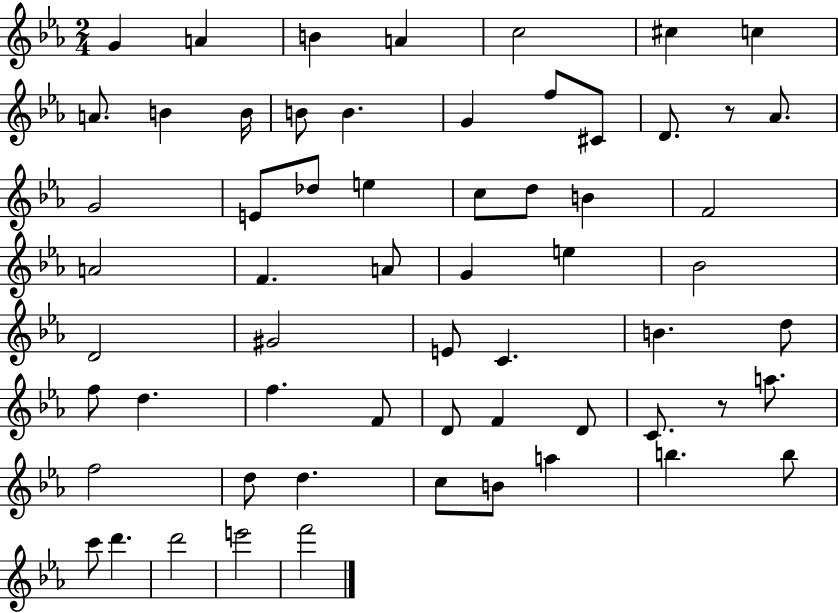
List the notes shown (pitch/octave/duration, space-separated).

G4/q A4/q B4/q A4/q C5/h C#5/q C5/q A4/e. B4/q B4/s B4/e B4/q. G4/q F5/e C#4/e D4/e. R/e Ab4/e. G4/h E4/e Db5/e E5/q C5/e D5/e B4/q F4/h A4/h F4/q. A4/e G4/q E5/q Bb4/h D4/h G#4/h E4/e C4/q. B4/q. D5/e F5/e D5/q. F5/q. F4/e D4/e F4/q D4/e C4/e. R/e A5/e. F5/h D5/e D5/q. C5/e B4/e A5/q B5/q. B5/e C6/e D6/q. D6/h E6/h F6/h